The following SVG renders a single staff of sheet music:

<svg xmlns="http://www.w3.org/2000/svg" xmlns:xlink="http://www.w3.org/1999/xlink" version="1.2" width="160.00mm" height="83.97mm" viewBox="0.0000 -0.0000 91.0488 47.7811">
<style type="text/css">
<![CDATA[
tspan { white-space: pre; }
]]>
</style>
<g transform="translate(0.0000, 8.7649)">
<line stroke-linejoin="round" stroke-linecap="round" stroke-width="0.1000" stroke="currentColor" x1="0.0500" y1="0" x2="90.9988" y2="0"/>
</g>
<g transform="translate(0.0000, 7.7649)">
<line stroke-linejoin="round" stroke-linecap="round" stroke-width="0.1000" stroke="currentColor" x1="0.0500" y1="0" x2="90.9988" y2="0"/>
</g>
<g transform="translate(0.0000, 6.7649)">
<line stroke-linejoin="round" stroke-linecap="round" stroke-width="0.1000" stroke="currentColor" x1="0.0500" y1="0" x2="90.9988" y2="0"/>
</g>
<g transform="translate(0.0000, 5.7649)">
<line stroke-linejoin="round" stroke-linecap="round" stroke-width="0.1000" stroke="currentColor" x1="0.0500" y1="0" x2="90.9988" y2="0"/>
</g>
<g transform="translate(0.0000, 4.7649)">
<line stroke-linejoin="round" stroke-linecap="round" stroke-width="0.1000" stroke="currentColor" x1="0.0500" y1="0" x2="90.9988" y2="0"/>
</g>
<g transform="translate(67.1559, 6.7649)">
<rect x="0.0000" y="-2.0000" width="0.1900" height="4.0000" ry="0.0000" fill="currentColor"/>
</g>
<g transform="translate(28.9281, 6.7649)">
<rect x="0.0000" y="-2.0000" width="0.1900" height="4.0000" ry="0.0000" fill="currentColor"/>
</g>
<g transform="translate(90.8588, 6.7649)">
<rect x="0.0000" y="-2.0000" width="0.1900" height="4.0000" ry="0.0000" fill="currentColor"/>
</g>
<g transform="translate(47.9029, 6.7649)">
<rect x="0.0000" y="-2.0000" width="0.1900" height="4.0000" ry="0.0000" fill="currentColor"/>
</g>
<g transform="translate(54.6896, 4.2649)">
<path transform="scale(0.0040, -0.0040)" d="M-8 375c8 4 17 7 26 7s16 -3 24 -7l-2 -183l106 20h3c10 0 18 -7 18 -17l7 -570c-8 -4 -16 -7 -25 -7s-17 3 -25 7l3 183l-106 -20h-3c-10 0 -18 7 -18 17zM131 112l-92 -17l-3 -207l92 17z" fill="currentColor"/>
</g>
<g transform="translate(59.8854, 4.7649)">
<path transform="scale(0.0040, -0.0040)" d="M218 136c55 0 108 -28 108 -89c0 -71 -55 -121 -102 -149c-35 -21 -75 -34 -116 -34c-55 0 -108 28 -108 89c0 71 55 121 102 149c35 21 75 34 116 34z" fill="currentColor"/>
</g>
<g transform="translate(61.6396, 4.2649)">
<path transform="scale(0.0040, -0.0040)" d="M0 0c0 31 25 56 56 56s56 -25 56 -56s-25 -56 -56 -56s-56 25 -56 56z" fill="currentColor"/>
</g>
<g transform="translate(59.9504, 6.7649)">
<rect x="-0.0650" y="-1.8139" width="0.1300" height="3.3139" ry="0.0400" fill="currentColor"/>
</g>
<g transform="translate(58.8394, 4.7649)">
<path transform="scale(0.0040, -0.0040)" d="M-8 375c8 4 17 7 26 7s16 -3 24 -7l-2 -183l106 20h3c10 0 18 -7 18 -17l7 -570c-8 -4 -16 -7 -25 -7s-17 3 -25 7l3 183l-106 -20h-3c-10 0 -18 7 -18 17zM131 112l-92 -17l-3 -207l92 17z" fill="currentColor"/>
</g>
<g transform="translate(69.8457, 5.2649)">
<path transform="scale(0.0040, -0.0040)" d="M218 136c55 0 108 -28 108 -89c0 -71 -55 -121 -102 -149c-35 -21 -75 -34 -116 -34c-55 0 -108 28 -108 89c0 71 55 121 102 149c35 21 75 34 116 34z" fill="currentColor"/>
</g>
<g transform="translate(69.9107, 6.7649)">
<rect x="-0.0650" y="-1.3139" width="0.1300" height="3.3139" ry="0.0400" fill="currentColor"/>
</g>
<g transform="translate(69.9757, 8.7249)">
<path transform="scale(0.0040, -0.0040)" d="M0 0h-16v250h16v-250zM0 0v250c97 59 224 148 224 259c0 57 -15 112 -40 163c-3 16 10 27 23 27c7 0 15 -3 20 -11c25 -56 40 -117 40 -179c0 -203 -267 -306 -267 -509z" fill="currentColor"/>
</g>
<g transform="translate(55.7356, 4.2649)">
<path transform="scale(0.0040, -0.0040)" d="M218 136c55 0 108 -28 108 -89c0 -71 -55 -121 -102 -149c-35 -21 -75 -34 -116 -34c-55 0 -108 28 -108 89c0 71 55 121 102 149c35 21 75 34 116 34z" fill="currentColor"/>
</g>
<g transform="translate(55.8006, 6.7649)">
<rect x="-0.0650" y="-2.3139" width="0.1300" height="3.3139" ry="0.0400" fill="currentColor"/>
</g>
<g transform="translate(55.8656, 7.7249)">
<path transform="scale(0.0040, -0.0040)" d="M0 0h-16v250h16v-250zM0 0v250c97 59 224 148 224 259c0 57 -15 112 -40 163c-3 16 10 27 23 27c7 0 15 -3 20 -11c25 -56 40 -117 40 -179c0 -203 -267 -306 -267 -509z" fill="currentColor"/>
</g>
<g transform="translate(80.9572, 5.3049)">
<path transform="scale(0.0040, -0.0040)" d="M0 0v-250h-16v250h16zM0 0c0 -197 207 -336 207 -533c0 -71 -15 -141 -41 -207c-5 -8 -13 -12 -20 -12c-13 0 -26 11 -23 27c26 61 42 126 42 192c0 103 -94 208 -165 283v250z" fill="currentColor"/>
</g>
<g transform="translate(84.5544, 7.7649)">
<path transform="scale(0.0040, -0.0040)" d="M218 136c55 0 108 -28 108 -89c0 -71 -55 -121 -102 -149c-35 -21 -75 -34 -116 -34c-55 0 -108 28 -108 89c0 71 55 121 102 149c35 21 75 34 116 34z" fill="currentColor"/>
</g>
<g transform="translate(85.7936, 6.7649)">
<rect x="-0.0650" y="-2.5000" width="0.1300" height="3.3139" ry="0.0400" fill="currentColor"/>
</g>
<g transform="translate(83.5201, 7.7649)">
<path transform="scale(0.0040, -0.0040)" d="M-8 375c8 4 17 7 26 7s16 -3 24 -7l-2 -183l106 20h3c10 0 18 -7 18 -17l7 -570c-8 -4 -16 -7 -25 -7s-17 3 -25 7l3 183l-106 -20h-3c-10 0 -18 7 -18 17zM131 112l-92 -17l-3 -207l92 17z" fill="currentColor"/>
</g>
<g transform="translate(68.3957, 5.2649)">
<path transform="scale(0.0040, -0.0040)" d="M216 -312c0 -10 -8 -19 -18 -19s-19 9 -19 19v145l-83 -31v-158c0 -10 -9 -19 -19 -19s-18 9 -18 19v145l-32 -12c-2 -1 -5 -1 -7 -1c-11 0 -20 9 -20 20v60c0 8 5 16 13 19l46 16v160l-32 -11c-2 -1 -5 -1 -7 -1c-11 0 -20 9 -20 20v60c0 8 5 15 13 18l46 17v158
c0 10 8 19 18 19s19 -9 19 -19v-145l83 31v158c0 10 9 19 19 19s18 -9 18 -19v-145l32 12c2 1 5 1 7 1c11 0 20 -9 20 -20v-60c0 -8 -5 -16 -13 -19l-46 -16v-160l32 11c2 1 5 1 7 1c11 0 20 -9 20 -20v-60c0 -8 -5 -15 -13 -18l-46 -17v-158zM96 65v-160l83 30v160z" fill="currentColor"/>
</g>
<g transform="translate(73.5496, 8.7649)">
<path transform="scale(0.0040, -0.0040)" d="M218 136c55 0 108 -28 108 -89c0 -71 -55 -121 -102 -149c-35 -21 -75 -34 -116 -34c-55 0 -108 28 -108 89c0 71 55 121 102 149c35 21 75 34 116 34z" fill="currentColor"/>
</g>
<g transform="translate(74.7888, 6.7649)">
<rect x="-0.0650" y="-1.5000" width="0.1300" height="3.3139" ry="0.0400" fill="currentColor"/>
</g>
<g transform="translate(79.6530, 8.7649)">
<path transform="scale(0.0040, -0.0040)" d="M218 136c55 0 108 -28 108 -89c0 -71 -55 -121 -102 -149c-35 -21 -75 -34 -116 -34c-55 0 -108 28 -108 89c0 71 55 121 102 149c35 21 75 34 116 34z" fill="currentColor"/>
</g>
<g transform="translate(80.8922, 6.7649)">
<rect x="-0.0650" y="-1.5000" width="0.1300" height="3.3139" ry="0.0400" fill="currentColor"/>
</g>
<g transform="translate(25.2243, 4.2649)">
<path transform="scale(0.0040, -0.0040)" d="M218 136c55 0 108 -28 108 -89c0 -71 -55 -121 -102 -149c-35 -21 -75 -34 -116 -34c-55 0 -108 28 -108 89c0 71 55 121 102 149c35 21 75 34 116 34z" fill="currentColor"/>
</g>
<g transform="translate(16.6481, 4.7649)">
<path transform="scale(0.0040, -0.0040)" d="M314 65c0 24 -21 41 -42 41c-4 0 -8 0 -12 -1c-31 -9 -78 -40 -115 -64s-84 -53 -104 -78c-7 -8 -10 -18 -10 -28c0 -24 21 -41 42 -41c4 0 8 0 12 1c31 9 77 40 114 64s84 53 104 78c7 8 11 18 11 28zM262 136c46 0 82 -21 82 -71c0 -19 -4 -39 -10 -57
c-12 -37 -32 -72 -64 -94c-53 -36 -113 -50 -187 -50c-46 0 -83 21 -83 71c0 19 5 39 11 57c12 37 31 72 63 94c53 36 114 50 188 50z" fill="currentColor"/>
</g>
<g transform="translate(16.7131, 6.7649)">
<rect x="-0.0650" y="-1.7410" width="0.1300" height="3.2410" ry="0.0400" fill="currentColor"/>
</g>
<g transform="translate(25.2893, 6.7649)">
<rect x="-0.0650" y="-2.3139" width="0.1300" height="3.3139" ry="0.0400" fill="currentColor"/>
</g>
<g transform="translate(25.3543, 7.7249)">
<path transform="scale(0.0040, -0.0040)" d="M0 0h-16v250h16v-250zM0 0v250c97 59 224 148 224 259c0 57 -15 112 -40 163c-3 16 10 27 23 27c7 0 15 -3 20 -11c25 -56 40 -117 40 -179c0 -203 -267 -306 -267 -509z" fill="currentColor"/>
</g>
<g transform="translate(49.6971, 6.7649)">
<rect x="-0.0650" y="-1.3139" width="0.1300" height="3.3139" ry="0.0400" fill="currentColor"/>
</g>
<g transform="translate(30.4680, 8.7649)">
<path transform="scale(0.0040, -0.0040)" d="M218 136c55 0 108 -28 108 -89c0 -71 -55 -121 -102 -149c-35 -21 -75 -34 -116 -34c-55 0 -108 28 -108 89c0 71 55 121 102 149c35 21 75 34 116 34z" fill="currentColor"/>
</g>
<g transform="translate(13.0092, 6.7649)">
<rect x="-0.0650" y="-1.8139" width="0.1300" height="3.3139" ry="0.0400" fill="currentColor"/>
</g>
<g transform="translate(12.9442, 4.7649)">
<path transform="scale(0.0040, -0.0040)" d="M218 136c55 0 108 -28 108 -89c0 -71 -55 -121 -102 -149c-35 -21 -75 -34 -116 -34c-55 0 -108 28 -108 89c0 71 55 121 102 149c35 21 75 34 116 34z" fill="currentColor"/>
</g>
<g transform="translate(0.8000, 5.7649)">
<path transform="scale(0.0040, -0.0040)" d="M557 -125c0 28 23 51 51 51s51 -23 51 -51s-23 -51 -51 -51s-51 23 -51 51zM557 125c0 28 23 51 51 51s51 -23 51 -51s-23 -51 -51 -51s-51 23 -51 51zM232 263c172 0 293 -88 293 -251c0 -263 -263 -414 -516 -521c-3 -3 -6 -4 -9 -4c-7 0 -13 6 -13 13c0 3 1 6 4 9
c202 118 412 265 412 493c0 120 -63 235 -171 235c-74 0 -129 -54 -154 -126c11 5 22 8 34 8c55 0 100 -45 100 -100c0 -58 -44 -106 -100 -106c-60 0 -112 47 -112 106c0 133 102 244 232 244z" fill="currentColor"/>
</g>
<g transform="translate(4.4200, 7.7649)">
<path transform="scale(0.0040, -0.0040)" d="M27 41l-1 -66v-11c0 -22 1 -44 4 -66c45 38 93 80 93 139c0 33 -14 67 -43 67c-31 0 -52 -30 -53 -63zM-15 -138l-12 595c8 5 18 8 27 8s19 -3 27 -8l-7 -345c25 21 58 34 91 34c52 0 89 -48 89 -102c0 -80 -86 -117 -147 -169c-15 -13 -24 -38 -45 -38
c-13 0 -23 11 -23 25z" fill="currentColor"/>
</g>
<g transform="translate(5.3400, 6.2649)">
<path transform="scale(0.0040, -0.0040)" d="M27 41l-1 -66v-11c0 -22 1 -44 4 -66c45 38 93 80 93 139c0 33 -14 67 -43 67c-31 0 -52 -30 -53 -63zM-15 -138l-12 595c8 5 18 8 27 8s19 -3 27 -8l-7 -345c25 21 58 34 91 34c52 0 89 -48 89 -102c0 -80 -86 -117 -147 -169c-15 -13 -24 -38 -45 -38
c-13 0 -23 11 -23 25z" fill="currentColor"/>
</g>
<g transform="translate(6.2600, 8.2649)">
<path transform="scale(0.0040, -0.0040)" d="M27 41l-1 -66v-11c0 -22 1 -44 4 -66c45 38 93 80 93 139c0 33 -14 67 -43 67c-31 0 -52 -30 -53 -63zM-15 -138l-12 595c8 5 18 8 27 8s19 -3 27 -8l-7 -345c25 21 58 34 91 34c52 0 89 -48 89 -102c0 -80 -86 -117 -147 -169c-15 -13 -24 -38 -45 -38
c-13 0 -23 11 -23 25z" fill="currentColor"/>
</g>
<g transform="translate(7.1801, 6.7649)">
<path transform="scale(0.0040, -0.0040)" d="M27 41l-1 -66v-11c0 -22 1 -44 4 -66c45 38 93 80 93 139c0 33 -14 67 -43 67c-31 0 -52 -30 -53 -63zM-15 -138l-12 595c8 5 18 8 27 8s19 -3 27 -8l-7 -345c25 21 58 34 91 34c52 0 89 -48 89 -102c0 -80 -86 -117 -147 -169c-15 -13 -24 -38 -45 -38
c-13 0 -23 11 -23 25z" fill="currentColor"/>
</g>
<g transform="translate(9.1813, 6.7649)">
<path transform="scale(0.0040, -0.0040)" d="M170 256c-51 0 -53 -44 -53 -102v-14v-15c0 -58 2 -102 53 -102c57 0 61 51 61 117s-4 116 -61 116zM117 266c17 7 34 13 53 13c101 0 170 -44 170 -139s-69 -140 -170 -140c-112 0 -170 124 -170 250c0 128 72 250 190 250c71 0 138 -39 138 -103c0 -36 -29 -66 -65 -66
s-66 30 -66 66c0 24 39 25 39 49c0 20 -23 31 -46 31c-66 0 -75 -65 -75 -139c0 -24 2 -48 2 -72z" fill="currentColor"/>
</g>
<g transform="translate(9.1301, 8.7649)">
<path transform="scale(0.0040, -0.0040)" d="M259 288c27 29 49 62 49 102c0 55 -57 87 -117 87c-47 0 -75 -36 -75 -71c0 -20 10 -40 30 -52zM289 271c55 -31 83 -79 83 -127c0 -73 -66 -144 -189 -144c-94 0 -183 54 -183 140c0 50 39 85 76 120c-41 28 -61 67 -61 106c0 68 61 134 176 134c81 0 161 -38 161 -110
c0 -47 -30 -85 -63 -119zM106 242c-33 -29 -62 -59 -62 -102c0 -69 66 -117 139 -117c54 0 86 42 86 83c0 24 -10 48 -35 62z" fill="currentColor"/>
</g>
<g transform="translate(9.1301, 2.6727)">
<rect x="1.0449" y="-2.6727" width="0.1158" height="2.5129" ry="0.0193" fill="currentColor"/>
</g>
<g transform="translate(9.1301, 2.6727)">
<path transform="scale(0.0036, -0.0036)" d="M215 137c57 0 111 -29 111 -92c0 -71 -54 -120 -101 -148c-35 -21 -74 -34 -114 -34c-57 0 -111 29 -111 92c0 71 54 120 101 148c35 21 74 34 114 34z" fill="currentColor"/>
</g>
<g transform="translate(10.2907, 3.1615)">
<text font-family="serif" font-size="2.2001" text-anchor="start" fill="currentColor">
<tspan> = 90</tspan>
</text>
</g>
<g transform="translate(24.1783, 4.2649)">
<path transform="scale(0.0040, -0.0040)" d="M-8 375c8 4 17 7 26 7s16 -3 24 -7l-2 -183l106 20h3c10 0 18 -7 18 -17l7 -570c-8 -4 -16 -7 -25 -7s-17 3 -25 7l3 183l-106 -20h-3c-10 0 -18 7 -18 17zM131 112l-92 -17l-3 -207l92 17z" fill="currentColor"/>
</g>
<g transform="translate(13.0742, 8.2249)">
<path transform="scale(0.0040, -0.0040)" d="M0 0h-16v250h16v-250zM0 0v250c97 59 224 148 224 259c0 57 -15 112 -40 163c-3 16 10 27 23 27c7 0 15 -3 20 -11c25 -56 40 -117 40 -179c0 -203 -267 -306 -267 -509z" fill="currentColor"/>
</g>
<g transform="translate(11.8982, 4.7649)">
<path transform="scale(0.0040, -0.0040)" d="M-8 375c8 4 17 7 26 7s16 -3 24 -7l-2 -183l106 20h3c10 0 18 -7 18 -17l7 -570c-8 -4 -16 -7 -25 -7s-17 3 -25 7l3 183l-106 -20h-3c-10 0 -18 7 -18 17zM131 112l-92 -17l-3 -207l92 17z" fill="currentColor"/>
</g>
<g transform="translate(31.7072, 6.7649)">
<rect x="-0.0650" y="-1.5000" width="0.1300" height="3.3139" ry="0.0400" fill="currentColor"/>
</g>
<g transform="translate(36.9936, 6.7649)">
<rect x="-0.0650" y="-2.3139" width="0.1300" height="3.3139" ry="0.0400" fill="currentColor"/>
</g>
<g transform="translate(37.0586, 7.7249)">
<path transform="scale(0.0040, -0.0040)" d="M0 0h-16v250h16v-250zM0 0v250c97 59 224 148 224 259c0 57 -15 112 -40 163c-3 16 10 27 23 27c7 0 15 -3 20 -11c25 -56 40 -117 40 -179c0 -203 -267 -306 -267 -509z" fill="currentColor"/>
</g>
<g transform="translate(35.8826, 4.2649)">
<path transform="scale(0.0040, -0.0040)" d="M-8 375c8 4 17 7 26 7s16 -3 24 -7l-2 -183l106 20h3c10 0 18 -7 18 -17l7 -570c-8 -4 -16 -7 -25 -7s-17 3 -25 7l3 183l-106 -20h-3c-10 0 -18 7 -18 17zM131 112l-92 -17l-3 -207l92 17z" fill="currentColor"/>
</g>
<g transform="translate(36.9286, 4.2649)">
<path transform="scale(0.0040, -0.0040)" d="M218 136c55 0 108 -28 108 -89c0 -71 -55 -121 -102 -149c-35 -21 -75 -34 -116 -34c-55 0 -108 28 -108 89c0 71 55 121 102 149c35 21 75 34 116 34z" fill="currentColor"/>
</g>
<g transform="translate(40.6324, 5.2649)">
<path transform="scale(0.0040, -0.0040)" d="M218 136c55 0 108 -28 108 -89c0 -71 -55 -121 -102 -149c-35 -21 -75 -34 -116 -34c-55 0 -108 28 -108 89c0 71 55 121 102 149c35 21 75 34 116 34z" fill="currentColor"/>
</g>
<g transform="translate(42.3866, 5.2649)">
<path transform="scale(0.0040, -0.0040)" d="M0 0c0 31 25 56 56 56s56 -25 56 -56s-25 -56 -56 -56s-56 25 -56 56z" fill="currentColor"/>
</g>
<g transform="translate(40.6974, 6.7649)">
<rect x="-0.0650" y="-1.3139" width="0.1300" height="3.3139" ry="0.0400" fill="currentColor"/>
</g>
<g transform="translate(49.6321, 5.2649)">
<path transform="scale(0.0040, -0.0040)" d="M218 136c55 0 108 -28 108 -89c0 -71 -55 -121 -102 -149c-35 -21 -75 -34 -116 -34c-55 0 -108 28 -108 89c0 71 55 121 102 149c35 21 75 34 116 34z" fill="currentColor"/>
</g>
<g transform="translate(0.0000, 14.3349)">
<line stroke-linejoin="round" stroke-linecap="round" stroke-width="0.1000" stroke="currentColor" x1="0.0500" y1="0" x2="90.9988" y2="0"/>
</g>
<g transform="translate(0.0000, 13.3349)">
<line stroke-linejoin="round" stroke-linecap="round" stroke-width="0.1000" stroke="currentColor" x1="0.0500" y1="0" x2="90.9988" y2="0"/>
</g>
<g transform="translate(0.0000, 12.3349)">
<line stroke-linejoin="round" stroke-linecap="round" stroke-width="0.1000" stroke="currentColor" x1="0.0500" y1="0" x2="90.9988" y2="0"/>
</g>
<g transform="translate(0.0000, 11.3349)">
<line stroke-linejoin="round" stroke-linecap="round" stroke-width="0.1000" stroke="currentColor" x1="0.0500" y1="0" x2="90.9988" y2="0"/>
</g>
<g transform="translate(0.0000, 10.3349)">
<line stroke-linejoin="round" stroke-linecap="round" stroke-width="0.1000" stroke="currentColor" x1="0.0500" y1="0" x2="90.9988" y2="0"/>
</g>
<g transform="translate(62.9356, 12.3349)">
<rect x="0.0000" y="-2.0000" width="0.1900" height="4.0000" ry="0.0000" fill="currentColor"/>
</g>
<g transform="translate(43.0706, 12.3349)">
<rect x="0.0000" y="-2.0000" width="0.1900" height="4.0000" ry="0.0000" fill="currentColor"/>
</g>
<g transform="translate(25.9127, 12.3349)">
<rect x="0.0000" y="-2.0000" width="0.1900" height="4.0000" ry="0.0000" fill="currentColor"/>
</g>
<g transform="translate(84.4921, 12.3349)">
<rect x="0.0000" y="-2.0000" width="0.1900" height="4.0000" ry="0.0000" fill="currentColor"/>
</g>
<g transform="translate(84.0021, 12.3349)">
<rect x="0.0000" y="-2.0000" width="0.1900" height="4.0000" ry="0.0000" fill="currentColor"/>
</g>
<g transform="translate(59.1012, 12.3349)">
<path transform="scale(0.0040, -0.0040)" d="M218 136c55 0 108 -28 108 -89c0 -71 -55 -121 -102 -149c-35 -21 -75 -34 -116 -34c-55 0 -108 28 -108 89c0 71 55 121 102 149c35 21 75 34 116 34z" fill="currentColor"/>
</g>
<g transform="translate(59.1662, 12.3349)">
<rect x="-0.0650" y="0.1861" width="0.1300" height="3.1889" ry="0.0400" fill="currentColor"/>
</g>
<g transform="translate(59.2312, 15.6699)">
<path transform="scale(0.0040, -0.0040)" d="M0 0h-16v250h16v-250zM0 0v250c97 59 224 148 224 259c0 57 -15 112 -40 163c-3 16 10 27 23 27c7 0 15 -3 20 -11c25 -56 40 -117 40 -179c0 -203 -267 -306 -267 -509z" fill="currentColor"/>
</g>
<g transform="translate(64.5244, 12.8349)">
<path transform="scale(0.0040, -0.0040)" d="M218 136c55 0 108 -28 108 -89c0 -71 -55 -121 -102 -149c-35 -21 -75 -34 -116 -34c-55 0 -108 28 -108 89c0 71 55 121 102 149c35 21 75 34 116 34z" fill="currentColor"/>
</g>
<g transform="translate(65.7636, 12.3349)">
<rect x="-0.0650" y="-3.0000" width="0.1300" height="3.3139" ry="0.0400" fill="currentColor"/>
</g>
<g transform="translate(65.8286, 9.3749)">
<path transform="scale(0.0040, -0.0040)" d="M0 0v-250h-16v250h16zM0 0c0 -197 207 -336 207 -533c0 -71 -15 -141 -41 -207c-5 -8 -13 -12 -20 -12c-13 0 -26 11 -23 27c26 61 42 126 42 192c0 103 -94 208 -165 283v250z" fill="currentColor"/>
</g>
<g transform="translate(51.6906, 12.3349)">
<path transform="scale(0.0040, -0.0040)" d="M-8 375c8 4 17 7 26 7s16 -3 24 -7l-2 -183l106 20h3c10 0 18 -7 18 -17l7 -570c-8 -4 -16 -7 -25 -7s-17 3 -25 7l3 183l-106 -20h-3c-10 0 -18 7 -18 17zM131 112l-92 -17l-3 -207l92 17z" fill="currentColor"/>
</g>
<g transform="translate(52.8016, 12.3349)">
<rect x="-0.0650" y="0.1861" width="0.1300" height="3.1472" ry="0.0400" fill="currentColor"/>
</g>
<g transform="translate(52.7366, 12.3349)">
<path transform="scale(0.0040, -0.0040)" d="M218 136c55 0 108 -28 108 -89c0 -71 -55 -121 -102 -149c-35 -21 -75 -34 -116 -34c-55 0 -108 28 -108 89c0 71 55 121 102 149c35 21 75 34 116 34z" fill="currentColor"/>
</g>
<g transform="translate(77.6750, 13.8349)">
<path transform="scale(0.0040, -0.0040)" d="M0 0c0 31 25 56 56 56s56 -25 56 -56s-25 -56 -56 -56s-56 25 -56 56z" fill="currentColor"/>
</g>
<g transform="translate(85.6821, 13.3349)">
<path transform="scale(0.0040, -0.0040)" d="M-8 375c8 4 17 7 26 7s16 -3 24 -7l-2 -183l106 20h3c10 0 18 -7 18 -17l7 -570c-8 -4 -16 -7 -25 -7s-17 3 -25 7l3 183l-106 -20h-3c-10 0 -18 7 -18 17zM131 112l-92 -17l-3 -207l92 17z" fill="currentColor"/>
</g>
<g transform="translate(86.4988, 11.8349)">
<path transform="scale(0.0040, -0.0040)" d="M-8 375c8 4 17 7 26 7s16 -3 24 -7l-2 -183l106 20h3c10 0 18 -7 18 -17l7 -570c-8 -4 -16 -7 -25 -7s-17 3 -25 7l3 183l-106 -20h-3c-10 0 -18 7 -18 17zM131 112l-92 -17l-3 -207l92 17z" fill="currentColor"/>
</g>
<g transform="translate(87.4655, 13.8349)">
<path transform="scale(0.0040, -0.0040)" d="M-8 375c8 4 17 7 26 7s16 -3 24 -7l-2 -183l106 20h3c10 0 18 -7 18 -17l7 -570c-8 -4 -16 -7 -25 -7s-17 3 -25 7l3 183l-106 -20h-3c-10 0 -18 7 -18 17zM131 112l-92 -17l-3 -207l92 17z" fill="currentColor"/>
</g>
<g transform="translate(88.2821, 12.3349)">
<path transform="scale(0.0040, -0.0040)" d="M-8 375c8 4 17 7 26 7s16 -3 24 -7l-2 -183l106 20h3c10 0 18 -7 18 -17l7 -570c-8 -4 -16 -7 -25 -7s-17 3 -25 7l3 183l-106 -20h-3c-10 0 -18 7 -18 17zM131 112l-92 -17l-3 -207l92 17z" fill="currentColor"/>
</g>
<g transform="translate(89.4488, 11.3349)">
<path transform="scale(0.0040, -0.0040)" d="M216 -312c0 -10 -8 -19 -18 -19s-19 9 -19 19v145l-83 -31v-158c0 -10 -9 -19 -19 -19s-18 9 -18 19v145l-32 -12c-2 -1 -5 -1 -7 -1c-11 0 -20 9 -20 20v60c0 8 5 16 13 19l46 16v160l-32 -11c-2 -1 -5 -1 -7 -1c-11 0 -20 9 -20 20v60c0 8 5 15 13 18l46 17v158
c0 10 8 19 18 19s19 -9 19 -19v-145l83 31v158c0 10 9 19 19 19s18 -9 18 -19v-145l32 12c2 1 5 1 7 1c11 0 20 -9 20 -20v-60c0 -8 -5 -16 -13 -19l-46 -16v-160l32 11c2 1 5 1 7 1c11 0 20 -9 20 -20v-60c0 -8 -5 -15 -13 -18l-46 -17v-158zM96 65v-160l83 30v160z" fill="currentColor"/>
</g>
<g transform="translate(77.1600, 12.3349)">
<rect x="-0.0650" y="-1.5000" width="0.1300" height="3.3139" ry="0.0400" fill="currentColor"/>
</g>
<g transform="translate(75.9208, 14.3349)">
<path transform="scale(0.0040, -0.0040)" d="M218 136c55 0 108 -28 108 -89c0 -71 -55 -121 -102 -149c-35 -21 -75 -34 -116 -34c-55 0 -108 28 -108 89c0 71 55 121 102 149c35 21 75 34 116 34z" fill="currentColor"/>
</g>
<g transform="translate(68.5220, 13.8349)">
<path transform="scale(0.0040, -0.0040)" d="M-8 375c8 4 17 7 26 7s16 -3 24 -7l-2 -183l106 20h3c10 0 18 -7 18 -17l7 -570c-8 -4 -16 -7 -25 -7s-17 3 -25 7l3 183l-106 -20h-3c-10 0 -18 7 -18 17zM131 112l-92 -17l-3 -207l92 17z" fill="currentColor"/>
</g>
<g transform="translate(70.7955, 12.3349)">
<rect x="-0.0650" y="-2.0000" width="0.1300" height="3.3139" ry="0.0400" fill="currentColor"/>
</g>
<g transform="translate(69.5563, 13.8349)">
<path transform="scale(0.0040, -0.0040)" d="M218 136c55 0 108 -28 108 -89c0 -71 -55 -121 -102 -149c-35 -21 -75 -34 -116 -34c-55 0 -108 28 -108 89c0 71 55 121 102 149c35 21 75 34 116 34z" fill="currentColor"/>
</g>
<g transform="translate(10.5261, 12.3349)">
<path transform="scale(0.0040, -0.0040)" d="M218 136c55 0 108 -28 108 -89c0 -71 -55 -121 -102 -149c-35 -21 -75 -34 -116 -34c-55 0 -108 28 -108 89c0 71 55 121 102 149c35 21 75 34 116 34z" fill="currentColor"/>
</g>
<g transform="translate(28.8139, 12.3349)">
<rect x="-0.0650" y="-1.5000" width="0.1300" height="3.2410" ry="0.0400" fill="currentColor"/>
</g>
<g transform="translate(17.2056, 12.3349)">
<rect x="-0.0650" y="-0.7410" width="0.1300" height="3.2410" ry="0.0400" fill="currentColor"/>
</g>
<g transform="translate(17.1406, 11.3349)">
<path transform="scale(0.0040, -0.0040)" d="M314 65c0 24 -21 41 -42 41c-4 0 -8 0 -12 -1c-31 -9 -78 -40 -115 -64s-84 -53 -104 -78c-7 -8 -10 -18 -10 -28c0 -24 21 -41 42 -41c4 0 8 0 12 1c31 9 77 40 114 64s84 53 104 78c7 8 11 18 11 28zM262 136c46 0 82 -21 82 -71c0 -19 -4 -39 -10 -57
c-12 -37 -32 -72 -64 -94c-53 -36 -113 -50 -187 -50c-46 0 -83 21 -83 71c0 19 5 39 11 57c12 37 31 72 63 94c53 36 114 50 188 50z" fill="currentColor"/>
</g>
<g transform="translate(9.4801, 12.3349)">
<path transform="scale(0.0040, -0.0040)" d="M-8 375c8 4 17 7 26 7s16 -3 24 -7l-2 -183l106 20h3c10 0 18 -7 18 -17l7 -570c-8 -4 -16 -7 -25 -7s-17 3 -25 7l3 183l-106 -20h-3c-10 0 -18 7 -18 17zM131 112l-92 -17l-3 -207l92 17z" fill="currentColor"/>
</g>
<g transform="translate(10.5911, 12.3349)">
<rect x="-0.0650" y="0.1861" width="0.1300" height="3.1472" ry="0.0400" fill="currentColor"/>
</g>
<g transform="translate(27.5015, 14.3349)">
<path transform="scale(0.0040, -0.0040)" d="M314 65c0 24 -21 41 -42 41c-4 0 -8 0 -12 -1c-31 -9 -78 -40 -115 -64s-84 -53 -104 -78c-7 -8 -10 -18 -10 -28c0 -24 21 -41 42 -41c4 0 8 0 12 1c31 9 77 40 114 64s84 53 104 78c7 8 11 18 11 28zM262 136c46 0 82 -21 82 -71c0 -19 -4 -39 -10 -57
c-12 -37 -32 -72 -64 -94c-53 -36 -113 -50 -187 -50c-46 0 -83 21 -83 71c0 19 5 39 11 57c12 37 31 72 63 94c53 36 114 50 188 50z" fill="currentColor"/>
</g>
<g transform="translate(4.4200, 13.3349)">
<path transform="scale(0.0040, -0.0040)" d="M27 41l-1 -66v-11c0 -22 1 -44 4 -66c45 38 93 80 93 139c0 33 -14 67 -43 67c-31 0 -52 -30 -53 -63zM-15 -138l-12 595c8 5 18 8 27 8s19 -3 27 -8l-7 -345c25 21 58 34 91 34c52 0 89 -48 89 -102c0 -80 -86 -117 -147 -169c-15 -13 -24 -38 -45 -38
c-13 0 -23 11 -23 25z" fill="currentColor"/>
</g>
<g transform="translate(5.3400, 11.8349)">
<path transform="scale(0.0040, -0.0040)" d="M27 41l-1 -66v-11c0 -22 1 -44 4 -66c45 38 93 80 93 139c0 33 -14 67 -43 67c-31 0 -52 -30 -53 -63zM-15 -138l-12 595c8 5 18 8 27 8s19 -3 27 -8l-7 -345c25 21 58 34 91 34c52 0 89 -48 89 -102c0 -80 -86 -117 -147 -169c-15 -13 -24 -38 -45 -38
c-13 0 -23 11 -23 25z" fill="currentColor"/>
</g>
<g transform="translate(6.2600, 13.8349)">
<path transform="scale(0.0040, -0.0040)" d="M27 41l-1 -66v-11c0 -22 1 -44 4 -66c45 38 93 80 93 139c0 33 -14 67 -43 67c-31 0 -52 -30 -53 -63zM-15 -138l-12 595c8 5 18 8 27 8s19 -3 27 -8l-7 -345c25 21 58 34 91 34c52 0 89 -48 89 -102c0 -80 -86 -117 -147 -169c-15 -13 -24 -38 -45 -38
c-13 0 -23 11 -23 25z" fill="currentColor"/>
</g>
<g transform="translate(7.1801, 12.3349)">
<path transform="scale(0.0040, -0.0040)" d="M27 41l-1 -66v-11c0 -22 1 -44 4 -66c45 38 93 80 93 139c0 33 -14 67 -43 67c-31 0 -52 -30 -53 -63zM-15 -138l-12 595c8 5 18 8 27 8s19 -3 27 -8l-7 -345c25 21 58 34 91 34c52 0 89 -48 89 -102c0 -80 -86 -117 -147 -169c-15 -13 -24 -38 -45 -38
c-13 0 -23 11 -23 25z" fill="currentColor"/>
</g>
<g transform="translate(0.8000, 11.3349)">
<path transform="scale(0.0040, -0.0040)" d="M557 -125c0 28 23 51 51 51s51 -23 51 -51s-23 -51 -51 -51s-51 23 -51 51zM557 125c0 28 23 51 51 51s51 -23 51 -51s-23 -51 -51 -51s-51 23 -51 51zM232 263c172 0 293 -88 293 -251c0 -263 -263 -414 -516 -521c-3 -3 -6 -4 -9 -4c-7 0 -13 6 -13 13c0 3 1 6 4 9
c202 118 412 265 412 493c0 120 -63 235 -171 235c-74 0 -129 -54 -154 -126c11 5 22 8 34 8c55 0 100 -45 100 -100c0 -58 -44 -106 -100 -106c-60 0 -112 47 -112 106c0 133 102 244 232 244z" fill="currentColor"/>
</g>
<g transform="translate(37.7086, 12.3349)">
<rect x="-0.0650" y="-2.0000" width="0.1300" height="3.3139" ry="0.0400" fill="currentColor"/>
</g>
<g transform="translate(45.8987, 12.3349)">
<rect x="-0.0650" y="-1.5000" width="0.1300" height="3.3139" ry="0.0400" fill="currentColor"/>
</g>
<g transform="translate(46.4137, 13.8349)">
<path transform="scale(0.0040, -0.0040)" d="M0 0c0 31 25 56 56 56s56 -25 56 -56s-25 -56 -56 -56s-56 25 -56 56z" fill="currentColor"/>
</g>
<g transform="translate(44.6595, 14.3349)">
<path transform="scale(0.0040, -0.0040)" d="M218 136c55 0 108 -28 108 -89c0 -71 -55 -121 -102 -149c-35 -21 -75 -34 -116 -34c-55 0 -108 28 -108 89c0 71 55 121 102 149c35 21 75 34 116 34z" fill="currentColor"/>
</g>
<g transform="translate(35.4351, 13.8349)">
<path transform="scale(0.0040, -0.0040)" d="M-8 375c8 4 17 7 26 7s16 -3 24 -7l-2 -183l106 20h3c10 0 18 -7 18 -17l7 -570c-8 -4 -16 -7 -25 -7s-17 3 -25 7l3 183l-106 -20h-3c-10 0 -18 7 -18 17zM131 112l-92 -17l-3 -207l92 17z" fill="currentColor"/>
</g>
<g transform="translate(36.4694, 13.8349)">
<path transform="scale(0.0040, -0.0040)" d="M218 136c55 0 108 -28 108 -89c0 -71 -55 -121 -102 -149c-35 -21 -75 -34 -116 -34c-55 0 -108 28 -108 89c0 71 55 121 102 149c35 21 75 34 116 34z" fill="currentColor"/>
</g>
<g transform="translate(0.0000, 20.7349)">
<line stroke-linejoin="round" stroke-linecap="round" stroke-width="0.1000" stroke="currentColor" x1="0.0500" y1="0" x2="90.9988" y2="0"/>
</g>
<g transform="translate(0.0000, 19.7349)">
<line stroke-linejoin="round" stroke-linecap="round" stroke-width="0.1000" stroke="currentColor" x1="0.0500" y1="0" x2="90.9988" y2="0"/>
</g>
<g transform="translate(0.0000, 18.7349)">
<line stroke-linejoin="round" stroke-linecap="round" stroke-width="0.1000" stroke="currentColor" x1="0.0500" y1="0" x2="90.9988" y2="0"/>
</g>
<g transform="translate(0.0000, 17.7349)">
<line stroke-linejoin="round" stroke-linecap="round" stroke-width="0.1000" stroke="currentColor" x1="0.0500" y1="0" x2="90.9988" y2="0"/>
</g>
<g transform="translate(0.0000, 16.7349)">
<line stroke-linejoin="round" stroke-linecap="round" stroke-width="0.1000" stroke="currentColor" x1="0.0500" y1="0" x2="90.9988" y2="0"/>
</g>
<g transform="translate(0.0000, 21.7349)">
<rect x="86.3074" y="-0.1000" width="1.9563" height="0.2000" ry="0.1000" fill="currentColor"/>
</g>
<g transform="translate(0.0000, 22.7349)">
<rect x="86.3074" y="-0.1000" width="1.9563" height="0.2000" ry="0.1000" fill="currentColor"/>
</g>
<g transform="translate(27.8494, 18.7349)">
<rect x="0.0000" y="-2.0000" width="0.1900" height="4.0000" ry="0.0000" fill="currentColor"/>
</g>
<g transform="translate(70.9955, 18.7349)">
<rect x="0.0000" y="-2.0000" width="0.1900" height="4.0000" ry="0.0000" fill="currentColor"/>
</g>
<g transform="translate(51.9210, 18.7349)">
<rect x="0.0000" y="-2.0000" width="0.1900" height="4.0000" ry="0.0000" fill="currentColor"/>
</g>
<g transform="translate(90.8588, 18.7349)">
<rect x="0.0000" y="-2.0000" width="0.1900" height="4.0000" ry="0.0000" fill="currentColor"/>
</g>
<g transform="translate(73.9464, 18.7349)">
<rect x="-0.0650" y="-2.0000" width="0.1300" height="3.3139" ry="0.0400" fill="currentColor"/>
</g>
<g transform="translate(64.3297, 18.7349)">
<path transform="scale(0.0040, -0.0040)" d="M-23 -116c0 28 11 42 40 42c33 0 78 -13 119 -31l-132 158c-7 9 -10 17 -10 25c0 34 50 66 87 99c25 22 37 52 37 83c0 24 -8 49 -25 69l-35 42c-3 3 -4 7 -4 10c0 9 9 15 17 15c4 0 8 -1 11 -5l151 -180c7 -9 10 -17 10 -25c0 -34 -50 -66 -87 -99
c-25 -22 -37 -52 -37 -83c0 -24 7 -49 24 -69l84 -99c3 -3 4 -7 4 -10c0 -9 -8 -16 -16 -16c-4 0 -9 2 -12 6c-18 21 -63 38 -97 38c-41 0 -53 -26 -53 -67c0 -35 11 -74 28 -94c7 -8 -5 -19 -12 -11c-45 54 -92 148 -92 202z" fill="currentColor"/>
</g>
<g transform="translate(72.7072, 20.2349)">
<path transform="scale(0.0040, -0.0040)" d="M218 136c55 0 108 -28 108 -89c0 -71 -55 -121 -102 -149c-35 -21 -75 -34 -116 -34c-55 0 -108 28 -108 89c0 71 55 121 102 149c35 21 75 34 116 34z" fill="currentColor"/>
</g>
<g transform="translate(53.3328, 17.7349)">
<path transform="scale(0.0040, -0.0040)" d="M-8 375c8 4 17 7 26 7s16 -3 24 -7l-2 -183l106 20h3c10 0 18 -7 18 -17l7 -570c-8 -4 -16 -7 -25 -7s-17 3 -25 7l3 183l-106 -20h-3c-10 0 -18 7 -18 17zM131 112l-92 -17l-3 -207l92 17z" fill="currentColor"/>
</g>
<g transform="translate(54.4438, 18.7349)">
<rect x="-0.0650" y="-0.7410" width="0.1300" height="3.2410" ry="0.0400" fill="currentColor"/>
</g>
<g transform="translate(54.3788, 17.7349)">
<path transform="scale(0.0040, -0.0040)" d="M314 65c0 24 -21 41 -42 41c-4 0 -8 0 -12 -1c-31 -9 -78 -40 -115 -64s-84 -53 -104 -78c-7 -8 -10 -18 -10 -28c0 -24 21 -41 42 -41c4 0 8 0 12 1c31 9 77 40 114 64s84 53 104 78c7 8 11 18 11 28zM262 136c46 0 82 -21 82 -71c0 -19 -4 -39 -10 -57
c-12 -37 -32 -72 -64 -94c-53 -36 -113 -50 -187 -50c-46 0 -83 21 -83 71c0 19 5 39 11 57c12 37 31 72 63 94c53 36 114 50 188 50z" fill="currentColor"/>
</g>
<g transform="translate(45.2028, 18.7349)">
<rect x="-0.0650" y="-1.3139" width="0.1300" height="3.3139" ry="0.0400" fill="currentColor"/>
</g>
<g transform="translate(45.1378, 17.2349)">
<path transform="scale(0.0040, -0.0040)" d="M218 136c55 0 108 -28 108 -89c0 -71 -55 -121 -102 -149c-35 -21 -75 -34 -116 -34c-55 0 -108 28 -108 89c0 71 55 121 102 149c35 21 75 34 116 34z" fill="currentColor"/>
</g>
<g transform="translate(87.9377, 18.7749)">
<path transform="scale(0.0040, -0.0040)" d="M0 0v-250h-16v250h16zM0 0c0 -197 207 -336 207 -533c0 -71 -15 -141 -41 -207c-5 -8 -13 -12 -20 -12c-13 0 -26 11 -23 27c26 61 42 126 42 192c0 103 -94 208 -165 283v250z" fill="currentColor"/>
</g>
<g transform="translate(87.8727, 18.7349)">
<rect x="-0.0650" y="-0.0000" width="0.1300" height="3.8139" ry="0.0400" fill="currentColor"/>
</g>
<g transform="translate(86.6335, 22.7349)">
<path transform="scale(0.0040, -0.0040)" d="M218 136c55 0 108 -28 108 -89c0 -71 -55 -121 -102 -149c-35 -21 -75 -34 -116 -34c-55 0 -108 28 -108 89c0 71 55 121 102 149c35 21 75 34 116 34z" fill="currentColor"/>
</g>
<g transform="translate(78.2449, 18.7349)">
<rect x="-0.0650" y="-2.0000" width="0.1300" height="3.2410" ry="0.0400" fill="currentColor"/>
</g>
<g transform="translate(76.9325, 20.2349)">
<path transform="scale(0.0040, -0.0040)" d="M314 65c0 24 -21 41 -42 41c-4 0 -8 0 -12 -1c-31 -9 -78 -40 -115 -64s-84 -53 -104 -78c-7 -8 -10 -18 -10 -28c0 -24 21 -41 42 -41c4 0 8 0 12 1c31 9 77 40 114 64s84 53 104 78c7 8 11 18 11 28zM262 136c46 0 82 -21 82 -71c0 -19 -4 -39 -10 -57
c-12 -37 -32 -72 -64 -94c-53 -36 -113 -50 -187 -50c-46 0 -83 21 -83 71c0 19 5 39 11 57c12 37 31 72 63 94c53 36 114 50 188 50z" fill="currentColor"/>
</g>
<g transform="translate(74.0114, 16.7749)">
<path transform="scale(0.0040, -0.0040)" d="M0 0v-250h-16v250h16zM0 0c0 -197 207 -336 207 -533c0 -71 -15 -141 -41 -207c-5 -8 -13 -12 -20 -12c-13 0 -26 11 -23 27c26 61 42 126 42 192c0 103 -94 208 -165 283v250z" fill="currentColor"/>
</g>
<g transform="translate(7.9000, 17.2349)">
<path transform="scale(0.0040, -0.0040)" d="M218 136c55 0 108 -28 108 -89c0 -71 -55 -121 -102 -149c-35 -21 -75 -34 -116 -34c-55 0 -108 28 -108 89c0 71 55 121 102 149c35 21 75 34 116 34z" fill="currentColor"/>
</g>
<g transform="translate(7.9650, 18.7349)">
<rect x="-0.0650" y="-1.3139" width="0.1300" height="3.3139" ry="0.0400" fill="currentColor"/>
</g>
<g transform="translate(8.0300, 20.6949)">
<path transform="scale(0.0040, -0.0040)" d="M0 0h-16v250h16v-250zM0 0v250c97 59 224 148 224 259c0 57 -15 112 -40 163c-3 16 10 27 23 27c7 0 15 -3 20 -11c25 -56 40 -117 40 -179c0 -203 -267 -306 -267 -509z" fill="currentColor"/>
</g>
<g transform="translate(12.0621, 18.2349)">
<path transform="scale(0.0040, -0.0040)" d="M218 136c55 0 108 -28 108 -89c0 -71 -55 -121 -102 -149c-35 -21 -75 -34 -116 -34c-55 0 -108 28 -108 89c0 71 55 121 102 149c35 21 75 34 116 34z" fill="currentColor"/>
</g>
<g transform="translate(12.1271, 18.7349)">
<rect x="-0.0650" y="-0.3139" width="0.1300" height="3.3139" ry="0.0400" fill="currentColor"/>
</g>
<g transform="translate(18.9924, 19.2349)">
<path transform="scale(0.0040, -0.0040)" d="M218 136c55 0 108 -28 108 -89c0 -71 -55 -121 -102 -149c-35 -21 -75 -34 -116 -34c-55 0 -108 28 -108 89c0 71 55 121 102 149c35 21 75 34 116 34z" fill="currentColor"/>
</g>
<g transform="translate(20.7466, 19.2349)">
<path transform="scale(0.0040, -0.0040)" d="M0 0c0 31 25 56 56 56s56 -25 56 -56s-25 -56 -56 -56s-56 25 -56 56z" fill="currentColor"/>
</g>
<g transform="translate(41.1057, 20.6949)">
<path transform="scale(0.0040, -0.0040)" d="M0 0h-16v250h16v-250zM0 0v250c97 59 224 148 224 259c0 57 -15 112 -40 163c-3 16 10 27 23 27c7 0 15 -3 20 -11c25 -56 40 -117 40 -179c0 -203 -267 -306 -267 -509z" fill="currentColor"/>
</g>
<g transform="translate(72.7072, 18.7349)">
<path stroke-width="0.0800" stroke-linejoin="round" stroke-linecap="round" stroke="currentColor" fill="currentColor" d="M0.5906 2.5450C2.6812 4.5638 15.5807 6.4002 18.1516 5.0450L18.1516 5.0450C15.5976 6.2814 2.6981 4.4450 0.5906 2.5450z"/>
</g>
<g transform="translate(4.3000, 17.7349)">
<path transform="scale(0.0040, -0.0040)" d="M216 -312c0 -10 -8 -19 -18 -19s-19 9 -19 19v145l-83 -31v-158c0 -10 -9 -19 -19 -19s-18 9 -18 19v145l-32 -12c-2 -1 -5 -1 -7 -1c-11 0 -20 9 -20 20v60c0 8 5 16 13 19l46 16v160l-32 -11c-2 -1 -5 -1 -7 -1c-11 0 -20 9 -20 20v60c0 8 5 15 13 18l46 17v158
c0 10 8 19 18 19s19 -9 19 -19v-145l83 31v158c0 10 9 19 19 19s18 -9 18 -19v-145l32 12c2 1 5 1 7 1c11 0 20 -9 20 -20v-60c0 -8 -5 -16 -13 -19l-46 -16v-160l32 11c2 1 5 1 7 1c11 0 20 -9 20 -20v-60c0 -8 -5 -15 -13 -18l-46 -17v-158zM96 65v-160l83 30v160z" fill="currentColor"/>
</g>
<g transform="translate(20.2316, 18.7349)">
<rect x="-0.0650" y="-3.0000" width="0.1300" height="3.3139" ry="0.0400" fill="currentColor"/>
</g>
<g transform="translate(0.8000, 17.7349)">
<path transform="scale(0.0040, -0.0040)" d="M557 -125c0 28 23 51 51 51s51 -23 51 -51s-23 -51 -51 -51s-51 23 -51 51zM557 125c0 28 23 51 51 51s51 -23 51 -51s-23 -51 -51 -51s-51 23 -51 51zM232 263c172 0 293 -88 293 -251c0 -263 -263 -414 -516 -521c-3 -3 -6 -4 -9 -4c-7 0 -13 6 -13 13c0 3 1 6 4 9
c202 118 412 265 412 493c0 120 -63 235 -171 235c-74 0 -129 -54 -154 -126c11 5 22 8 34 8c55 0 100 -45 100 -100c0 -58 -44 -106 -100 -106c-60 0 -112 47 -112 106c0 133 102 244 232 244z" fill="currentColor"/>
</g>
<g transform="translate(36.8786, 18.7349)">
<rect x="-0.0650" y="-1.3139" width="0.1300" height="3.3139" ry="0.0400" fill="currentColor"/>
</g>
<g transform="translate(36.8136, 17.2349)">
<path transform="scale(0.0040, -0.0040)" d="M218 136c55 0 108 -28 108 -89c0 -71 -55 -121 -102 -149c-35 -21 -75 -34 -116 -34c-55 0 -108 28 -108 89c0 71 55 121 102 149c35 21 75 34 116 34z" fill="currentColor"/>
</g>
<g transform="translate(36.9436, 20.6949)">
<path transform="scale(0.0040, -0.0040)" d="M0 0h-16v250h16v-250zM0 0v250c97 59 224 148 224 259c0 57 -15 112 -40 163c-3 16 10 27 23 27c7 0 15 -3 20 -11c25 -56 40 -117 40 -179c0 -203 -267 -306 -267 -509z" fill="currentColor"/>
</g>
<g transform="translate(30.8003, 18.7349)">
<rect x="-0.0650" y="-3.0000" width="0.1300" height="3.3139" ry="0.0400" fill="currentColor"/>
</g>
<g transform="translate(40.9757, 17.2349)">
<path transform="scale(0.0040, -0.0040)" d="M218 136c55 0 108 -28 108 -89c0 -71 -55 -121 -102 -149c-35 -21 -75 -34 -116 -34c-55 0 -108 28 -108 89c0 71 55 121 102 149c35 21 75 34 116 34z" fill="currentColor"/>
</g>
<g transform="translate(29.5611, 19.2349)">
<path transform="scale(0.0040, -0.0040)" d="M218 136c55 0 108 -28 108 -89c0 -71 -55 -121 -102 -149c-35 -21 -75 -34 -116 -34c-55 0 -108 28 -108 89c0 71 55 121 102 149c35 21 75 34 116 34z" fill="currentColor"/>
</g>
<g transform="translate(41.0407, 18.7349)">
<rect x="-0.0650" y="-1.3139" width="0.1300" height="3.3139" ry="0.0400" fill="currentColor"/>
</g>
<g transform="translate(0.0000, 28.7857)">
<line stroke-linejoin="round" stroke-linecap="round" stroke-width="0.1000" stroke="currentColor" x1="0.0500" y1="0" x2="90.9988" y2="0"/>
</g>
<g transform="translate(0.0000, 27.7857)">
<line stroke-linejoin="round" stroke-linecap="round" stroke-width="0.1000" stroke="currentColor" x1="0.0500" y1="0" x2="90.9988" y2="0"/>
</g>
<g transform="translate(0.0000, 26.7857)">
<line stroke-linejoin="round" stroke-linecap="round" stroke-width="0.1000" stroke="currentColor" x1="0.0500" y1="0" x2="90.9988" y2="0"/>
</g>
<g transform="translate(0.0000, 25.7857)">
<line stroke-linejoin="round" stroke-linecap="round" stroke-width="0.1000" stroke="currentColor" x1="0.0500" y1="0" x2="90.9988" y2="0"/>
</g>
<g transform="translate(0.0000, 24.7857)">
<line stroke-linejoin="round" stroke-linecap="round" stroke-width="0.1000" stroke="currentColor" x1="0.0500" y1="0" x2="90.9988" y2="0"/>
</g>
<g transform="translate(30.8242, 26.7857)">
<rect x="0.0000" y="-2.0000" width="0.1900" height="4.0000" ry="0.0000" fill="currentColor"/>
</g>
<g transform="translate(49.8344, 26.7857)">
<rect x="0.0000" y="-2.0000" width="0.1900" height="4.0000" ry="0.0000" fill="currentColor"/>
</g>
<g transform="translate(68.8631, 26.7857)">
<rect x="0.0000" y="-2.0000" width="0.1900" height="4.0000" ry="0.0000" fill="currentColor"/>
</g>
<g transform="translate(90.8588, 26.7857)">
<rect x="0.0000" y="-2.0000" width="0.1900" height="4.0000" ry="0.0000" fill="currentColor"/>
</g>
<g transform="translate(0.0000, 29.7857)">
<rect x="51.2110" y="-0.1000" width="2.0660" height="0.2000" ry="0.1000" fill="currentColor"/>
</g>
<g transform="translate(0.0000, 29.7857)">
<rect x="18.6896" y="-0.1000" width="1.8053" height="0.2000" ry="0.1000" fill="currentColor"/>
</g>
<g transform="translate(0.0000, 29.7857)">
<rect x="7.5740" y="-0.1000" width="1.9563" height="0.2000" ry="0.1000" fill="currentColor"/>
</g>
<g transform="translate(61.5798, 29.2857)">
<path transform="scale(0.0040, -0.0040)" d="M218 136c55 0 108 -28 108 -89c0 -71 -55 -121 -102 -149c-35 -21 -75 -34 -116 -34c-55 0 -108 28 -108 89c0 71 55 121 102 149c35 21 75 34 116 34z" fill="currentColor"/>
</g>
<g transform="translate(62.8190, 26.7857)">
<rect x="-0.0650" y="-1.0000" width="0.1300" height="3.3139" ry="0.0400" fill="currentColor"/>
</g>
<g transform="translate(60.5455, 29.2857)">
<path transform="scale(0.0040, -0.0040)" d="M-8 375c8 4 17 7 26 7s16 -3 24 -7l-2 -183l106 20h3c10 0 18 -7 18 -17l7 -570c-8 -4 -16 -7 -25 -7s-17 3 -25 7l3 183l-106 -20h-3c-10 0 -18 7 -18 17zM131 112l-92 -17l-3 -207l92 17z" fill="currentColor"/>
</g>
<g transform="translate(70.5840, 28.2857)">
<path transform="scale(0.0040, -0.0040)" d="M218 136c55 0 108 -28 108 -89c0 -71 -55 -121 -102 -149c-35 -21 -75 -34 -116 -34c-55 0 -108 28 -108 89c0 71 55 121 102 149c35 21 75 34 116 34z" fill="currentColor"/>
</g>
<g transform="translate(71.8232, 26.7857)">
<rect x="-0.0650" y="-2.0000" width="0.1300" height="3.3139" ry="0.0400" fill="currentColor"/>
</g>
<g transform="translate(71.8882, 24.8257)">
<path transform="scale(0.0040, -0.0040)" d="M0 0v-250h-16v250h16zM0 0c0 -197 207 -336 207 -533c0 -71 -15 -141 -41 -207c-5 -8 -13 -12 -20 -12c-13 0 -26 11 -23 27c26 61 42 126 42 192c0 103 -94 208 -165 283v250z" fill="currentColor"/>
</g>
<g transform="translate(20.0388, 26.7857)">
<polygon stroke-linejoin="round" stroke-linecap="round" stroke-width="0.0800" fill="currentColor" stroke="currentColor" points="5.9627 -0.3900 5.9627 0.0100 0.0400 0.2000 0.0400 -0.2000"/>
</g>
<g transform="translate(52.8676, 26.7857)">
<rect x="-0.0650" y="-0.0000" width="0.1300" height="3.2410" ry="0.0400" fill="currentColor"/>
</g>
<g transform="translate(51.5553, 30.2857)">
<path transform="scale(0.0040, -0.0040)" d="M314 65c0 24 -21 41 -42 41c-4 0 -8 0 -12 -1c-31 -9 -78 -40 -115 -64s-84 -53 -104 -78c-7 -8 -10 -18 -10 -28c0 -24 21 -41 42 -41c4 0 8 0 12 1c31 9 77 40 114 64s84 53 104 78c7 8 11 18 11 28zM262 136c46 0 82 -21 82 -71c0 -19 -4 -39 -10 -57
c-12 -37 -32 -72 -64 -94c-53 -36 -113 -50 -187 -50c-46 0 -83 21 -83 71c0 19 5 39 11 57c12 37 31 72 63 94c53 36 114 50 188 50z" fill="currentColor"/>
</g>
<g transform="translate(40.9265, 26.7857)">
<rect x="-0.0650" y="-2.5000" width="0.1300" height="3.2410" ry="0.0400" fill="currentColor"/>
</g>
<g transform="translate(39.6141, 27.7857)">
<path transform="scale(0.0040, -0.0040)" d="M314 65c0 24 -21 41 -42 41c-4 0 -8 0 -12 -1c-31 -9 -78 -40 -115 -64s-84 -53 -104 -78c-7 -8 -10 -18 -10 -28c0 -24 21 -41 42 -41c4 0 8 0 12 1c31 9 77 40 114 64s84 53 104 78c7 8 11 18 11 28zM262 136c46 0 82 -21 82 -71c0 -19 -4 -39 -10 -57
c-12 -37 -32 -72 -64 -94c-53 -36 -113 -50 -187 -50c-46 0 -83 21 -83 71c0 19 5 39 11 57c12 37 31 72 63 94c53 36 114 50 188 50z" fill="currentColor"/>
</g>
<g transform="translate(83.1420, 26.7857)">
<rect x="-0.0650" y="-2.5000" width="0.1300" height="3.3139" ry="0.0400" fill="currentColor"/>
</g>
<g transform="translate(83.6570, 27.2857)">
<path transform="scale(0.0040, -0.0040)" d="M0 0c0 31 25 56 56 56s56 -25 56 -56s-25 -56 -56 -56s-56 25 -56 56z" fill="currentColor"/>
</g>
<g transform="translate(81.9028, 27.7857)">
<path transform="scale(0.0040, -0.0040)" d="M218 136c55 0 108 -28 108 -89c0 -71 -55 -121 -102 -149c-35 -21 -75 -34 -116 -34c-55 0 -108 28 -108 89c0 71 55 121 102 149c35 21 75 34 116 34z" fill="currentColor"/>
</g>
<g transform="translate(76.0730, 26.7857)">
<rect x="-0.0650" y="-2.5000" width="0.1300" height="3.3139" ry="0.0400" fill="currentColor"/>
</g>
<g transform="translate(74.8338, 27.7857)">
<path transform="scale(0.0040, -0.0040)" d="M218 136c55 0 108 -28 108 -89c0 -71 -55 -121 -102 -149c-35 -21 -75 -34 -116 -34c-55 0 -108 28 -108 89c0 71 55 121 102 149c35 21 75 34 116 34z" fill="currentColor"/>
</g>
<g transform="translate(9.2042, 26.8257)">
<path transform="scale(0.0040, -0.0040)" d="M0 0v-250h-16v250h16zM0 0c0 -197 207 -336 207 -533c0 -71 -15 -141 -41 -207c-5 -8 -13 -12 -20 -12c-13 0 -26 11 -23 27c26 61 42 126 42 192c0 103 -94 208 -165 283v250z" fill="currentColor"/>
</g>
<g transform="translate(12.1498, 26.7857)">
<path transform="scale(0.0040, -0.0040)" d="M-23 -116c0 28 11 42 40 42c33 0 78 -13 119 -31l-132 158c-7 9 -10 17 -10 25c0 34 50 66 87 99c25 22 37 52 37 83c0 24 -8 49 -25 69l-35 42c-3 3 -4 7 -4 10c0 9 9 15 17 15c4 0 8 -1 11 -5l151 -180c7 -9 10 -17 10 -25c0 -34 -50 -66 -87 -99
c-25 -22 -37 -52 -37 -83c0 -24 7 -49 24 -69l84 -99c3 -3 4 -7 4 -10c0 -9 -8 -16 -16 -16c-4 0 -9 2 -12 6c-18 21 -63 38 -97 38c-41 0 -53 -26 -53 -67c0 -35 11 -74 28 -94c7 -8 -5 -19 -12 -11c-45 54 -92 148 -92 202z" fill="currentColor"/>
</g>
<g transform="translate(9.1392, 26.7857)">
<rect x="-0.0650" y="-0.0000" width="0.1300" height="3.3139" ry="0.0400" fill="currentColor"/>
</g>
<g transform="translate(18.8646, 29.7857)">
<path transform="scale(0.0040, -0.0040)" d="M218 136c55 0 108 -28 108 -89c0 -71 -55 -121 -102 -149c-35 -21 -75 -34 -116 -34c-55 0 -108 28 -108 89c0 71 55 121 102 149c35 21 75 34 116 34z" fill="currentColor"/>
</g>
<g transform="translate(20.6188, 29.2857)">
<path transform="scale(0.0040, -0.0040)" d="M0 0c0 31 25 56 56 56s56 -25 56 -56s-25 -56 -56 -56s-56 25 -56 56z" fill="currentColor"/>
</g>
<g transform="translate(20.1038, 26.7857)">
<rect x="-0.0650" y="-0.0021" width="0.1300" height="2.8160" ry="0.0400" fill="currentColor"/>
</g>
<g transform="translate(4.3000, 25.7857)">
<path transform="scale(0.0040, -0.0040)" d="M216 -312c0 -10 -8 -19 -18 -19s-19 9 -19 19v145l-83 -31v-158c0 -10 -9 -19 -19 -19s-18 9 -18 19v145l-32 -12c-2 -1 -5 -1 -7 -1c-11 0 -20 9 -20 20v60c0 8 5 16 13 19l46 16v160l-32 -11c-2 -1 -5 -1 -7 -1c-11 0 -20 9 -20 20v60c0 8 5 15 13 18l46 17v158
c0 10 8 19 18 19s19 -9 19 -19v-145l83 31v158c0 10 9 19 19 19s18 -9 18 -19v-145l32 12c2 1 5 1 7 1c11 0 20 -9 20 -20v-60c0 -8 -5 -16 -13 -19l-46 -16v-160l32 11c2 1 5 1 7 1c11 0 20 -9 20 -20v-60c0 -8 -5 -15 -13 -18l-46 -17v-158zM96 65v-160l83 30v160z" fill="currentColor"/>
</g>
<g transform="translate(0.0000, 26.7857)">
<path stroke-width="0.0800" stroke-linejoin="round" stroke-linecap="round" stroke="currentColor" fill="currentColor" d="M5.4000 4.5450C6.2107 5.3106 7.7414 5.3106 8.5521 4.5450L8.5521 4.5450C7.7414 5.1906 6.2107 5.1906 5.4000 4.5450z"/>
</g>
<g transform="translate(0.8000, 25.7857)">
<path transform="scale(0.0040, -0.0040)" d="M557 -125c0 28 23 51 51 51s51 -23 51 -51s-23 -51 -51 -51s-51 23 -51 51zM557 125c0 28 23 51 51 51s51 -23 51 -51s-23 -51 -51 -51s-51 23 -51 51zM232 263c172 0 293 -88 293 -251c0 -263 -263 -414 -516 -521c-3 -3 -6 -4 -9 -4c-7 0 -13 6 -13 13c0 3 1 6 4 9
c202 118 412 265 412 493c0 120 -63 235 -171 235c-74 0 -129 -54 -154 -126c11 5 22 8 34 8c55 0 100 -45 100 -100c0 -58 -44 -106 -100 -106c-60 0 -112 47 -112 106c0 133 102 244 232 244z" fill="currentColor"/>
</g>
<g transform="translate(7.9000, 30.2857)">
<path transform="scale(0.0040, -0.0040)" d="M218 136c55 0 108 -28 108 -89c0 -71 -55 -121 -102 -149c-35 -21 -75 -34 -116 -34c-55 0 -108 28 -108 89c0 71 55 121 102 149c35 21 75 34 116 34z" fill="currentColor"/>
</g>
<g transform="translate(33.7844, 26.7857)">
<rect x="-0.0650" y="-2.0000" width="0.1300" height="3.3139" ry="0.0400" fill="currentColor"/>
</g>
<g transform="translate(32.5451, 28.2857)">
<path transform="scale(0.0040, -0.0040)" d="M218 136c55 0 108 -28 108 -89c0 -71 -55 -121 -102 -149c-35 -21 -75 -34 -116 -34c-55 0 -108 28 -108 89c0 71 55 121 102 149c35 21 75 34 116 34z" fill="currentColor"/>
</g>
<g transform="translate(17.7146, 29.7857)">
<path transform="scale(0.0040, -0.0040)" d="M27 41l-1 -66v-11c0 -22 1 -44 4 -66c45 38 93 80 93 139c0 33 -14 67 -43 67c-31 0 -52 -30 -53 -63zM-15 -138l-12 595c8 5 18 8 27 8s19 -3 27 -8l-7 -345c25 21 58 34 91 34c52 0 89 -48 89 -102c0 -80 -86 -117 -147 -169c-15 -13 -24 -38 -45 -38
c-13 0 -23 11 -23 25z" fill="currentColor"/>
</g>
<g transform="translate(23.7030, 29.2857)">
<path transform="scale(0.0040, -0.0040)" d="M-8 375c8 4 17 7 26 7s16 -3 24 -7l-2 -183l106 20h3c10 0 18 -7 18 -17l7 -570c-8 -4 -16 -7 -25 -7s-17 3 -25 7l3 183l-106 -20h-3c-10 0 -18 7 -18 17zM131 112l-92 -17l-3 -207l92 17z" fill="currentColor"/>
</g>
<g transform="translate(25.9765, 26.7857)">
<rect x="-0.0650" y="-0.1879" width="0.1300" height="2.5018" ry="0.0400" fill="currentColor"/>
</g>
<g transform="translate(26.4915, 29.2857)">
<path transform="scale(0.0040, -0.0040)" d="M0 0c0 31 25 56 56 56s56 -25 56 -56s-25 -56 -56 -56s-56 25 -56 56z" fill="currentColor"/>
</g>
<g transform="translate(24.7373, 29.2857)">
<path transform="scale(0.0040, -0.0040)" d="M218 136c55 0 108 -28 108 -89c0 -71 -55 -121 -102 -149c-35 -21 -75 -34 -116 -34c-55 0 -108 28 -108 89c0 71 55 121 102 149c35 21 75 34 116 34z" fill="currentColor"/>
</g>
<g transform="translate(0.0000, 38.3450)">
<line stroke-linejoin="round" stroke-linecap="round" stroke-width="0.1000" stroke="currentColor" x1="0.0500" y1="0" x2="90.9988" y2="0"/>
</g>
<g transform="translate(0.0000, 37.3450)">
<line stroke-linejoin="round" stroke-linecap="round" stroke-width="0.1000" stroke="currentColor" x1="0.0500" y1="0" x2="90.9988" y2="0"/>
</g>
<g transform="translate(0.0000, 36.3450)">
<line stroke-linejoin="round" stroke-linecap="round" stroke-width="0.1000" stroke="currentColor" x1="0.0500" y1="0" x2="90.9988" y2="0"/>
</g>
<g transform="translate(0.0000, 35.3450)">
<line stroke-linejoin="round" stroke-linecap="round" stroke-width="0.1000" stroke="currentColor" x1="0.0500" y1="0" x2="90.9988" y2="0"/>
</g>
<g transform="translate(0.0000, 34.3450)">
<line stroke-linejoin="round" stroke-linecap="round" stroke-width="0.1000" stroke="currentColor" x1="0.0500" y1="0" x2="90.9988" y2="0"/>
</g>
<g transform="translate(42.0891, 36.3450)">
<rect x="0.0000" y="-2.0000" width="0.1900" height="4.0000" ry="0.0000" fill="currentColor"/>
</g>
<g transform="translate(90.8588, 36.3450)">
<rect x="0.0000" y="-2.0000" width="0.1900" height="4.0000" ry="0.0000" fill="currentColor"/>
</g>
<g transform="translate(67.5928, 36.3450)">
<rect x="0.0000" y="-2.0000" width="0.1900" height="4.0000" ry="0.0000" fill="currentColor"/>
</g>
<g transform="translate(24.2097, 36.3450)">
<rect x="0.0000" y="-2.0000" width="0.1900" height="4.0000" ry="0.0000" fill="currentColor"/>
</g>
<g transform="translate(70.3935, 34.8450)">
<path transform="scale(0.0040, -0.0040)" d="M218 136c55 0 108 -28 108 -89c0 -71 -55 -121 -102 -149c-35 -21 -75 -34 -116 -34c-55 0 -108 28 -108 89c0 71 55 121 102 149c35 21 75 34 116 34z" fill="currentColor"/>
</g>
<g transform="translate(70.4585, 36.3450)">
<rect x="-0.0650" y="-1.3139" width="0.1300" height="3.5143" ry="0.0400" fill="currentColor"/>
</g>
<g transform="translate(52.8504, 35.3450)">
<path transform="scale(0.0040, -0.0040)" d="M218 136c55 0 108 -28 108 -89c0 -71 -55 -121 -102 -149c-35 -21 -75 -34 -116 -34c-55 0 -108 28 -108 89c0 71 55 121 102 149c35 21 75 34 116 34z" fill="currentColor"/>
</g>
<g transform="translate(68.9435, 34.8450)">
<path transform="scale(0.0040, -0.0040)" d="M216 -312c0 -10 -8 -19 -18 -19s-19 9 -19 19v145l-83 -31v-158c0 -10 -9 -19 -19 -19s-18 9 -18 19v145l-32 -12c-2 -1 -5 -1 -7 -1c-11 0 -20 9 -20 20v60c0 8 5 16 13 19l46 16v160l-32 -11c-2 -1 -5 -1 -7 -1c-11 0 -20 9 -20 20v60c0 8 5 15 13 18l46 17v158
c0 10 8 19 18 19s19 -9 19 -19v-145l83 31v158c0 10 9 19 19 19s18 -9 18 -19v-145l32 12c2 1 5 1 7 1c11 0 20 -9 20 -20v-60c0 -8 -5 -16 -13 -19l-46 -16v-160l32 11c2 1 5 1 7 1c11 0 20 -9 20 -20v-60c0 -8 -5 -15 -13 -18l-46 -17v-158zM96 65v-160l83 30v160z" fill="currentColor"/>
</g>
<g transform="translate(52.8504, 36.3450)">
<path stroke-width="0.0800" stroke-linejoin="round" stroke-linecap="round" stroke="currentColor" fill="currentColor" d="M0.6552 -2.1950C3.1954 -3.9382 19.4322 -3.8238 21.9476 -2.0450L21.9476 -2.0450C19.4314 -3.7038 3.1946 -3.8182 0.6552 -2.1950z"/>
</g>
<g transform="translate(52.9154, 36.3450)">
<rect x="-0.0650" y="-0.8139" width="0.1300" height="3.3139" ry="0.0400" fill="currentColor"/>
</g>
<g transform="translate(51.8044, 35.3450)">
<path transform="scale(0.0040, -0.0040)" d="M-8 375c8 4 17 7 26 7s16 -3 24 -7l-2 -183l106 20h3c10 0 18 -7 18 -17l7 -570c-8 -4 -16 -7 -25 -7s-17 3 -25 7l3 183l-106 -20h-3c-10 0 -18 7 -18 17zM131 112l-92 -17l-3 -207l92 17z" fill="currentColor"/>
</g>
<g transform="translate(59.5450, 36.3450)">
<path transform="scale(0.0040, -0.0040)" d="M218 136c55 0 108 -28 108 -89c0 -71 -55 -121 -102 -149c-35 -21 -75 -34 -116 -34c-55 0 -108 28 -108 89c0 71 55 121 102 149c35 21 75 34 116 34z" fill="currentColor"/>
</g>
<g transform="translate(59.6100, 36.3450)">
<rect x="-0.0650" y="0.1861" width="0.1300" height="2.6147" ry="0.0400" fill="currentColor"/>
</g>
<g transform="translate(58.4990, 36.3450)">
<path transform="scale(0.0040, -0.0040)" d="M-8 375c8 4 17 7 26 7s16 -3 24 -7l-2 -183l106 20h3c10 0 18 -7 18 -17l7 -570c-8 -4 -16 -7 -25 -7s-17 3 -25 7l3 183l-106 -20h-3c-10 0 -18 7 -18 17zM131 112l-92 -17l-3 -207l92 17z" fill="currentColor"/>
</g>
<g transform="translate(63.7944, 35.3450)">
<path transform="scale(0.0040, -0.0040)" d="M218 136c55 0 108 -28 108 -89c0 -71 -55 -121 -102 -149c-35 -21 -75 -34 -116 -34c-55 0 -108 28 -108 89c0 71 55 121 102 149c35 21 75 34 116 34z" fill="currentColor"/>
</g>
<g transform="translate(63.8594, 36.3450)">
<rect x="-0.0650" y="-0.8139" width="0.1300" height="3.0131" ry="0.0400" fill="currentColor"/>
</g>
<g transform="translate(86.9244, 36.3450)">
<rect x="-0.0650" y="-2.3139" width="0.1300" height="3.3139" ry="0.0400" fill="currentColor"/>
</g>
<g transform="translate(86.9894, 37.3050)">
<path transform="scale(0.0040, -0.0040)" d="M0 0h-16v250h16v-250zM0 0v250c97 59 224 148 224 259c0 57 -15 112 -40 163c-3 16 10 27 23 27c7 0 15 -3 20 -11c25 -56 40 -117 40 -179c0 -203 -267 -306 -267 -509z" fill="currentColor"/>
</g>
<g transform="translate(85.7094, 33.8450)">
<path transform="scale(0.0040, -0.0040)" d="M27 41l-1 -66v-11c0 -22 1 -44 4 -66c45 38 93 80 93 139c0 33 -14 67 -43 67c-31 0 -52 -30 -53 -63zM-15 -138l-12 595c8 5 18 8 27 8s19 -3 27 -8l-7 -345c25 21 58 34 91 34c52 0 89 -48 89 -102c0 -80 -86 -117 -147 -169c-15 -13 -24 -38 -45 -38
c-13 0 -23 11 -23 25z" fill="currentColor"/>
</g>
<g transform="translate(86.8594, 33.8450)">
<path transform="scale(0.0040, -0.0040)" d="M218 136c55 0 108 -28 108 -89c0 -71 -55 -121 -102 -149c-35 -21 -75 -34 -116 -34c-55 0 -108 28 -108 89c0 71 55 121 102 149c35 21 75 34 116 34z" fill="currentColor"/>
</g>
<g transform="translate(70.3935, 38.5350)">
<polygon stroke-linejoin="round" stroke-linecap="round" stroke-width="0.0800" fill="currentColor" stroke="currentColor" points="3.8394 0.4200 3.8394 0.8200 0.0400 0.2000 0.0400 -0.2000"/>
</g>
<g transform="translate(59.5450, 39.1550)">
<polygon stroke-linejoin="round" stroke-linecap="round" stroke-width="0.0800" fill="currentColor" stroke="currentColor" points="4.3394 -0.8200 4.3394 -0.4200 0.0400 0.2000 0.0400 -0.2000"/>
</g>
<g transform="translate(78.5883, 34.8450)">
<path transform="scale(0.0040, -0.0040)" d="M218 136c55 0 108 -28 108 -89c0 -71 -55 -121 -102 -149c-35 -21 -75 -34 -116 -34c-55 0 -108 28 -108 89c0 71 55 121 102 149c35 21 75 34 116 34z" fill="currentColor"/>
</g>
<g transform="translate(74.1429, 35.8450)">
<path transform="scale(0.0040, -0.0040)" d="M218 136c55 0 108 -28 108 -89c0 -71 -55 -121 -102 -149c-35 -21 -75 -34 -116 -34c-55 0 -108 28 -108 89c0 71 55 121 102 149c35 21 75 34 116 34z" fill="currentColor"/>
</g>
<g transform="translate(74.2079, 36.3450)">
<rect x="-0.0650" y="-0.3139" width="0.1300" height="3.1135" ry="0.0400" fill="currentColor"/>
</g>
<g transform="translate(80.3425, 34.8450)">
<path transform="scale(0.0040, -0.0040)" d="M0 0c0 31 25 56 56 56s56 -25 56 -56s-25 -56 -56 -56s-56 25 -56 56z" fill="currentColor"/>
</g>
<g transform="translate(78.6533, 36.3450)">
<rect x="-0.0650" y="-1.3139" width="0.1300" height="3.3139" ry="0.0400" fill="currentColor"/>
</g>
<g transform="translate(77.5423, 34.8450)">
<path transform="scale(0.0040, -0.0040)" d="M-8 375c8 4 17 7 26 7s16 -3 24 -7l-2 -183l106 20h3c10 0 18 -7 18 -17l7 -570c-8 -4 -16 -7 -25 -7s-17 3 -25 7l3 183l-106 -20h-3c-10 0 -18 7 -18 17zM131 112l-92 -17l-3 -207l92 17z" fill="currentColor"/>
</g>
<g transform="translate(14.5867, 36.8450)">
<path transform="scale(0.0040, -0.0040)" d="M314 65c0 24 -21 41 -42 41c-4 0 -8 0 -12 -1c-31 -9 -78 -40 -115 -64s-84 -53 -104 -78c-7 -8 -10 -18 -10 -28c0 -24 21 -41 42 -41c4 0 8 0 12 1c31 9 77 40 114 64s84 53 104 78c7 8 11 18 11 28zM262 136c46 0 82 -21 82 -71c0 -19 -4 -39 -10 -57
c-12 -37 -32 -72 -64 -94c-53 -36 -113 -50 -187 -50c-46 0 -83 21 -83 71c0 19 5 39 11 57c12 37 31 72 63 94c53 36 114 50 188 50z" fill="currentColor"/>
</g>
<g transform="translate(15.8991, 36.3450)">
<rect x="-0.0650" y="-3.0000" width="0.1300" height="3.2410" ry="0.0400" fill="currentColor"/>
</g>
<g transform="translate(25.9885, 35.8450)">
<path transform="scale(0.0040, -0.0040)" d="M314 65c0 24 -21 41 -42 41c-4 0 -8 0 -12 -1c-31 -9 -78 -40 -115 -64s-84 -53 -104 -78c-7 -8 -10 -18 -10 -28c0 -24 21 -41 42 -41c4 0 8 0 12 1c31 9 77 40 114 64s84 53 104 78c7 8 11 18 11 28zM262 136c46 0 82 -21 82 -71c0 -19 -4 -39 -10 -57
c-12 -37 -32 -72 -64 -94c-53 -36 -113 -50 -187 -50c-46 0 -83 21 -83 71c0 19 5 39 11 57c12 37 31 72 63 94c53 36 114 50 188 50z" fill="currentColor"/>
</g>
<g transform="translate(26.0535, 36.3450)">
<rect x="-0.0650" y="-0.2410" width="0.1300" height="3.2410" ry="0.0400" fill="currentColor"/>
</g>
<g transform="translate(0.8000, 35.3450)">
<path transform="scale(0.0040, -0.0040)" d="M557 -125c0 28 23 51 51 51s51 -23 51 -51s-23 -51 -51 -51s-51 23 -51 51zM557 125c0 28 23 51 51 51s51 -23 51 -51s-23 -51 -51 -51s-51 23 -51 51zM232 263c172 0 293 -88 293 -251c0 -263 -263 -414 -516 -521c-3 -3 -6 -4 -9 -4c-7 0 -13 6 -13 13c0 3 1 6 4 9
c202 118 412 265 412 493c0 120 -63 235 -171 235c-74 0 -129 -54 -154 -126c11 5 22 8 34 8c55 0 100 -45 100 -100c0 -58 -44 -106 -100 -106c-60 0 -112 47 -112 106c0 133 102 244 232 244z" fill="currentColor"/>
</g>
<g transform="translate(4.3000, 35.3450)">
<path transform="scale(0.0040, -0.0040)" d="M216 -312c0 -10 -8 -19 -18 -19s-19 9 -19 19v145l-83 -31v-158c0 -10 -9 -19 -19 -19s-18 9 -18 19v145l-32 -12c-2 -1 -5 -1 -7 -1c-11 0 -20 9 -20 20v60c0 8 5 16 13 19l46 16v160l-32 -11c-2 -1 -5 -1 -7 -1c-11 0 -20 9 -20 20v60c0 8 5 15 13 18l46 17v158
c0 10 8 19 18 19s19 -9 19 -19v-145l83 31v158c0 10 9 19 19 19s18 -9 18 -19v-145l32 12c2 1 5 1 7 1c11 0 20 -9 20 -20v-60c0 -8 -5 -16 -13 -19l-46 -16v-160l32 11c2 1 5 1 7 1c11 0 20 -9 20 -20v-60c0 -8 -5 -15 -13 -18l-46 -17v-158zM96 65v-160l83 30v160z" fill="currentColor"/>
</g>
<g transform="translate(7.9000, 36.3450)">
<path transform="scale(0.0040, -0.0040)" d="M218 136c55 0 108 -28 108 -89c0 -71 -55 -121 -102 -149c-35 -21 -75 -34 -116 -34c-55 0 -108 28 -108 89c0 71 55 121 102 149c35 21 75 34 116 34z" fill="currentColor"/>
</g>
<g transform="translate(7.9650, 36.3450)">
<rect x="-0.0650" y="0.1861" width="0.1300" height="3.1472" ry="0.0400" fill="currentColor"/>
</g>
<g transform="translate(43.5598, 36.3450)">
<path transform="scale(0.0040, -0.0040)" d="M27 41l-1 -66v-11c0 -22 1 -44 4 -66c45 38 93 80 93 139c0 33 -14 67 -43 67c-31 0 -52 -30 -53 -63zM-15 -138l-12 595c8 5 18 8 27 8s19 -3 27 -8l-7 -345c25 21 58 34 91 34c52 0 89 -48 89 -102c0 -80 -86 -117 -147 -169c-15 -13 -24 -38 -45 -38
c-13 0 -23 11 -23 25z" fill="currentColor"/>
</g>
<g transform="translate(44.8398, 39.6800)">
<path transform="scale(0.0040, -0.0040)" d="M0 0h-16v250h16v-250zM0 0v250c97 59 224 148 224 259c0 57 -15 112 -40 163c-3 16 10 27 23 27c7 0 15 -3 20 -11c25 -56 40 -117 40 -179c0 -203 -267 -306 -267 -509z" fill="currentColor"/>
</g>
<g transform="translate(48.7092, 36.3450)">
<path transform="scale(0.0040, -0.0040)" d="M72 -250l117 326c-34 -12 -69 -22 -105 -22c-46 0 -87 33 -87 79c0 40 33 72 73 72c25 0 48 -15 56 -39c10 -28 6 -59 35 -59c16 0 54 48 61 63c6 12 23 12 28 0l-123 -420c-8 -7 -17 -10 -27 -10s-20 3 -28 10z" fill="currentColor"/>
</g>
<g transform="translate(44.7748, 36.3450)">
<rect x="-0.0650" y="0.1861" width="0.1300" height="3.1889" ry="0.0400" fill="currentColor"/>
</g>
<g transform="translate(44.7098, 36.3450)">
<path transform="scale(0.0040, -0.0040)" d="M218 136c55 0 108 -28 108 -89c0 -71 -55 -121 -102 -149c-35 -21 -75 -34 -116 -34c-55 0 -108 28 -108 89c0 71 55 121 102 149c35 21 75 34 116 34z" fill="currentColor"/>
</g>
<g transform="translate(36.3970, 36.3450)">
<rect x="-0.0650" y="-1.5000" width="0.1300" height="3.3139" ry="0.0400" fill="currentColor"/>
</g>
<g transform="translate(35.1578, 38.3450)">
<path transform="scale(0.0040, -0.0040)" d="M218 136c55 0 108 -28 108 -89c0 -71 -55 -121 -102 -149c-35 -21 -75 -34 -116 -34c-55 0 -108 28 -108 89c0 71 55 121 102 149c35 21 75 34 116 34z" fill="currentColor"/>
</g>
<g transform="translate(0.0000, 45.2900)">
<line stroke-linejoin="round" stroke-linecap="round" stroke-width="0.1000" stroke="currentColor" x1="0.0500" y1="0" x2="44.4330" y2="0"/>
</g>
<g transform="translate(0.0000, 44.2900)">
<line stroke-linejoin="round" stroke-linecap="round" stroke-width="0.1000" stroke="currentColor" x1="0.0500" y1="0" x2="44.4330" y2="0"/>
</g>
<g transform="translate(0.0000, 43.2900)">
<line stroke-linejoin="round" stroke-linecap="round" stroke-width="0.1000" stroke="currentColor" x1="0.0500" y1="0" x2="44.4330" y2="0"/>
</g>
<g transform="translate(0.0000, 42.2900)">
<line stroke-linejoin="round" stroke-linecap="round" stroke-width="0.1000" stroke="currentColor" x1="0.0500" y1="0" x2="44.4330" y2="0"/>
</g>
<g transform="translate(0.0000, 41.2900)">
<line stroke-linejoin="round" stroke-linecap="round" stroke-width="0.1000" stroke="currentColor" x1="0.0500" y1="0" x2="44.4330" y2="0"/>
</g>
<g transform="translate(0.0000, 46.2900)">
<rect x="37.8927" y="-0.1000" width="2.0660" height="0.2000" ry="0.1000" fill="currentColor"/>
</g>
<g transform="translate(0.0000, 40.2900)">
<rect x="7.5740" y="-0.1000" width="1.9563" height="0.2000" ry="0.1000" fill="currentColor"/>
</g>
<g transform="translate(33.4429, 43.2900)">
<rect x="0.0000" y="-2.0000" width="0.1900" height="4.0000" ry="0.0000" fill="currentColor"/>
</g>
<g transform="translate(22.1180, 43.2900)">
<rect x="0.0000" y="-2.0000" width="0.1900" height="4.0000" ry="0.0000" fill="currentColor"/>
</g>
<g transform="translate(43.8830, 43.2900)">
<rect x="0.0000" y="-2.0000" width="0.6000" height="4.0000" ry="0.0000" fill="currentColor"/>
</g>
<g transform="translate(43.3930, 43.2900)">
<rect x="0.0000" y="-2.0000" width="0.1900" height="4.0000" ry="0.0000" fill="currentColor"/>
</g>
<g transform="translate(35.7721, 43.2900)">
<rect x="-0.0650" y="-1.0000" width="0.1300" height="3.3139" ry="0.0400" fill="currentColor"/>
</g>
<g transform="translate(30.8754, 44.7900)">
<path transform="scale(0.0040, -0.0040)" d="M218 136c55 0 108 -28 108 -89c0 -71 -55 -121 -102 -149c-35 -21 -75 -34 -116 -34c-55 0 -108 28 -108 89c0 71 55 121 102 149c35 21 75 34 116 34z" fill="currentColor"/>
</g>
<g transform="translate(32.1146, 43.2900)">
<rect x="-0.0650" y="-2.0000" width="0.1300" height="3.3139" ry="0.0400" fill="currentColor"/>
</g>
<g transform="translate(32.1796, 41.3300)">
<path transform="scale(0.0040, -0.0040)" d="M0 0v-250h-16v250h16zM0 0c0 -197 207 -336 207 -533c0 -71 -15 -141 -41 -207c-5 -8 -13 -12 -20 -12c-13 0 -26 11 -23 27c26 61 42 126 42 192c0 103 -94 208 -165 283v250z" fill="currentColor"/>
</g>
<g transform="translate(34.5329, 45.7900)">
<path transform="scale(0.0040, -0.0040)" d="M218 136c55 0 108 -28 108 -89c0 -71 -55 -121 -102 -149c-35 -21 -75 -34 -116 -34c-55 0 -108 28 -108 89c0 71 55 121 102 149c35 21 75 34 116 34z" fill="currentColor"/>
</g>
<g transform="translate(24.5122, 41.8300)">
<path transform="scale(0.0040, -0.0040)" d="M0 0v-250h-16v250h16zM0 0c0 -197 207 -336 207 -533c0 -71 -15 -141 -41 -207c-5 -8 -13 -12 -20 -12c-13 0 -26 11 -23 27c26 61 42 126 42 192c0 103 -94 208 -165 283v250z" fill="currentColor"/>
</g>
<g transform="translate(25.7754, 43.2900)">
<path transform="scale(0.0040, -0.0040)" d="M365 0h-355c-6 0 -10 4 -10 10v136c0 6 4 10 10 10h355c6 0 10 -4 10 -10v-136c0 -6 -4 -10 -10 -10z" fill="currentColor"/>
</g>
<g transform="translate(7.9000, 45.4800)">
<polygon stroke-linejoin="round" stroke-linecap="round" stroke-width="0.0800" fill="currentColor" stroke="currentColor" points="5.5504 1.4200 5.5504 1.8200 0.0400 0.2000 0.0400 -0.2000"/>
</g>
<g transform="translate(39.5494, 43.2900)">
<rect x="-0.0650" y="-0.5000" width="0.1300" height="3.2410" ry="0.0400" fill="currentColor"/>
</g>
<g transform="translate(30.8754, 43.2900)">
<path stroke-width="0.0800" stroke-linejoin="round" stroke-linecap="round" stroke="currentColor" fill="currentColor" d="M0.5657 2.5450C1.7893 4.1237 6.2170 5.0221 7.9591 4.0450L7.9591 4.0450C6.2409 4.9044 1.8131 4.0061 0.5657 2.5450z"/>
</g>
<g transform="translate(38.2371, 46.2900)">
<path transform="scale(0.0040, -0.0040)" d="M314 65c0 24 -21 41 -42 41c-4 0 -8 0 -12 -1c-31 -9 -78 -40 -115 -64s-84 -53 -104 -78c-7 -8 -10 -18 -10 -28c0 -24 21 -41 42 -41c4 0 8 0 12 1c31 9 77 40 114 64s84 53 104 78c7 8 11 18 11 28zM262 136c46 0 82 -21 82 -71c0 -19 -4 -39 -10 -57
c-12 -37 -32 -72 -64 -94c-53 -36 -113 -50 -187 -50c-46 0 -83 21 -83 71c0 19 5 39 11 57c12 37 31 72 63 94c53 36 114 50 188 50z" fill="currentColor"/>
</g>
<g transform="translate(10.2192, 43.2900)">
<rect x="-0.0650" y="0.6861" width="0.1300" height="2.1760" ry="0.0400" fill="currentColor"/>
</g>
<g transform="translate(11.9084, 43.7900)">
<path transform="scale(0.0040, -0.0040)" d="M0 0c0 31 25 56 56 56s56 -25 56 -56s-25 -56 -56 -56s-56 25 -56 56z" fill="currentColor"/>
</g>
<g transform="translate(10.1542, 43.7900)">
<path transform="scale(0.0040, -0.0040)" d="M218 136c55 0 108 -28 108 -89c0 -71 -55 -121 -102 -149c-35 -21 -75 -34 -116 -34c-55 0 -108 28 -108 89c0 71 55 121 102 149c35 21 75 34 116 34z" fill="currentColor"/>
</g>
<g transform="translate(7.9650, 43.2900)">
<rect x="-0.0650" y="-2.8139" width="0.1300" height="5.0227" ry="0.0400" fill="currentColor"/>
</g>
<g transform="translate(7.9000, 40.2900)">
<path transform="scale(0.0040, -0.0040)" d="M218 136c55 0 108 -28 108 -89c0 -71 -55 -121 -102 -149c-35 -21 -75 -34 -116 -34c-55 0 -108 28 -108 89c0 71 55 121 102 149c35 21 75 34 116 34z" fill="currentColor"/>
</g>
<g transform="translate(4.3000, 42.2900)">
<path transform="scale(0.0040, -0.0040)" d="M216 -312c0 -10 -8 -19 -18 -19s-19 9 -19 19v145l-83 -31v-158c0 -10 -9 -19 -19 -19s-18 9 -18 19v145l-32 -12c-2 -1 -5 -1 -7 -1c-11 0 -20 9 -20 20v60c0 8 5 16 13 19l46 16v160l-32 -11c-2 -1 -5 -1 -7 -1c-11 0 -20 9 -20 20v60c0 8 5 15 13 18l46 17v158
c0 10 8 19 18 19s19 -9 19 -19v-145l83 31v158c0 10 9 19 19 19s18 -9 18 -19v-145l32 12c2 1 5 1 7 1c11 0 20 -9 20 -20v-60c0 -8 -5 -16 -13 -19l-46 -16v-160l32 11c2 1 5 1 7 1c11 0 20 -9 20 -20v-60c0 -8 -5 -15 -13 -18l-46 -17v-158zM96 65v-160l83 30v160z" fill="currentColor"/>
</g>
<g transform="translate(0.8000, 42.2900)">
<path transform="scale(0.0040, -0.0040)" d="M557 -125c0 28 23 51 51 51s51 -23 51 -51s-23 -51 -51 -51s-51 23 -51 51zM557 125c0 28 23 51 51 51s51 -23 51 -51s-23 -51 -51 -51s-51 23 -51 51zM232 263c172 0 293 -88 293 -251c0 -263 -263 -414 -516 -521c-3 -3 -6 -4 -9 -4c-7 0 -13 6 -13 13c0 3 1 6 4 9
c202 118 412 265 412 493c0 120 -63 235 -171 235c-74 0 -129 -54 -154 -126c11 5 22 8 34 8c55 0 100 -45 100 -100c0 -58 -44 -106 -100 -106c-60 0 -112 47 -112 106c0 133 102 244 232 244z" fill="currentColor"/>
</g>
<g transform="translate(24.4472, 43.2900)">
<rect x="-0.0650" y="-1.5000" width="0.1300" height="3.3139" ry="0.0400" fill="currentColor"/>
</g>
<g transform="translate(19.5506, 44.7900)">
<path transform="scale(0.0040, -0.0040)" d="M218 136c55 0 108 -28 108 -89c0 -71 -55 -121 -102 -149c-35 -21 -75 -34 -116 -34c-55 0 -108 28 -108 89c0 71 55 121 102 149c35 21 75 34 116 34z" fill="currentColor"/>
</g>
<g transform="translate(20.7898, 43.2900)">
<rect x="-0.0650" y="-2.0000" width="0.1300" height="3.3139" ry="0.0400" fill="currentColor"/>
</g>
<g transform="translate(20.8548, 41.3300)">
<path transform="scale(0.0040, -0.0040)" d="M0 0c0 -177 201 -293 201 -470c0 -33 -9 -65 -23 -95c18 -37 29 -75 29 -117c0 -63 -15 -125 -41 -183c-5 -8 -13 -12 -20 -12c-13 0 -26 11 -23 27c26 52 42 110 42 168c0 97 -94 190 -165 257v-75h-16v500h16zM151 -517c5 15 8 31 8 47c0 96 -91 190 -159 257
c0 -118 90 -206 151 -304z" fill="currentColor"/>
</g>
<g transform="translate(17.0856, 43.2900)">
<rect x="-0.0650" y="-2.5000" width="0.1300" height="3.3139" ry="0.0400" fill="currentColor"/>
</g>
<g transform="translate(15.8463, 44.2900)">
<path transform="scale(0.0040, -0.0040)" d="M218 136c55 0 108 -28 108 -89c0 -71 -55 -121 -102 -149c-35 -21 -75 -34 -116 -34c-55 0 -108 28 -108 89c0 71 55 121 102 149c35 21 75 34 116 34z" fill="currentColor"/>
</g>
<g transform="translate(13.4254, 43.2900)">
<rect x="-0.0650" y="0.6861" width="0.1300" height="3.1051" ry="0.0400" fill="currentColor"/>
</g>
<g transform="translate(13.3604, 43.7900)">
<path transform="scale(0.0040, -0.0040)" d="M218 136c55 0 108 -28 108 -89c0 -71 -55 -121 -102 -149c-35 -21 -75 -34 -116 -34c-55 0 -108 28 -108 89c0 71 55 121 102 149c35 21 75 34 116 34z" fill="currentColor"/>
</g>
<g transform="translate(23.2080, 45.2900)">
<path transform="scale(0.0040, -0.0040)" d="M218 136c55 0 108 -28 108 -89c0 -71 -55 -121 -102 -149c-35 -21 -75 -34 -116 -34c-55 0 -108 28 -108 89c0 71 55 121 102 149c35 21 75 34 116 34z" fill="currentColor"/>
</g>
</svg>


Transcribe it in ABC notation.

X:1
T:
M:6/8
L:1/8
Q:1/4=90
K:Ab clef=bass
=A, =A,4 =B, | G,,2 =B, G,3 | G,2 =B, =A,3 | ^G, =G,,2 =G,, =B,,2 |
=D,2 F,4 | G,,4 =A,,2 | G,,3 =D,2 =D, | C, =A,,2 G,,3 ||
K:G clef=bass
G, E,2 C,3 | C,2 G, G, G,2 | =F,4 z2 | (A,, A,,4 C,, |
D,,) z2 _E,,3/2 =F,,3/2 | A,,2 B,,4 | D,,4 =F,,2 | A,, B,,2 B,,3 |
D,2 C,4 | E,4 G,,2 | _D, z (=F,2 =D, =F, | ^G, E,) =G,3 _B, |
C C,3/2 C, B,,2 A,,/2 | G,, z4 (A,, | F,,2 E,,4) |]